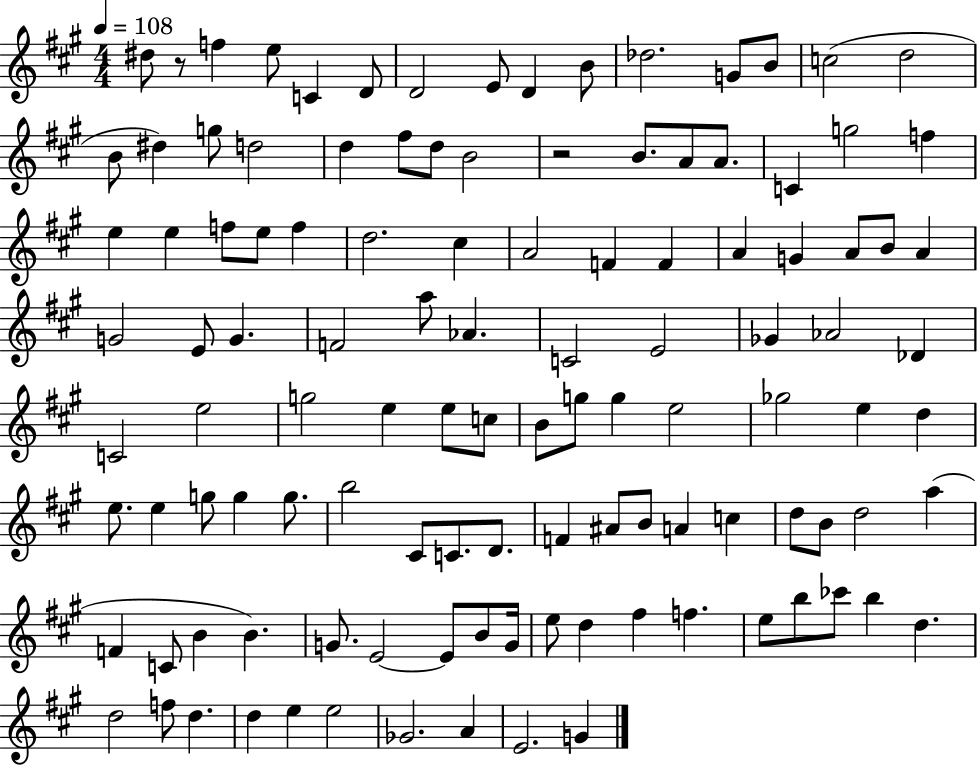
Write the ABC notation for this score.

X:1
T:
M:4/4
L:1/8
Q:1/4=108
K:A
^d z =f2 e =C2 =D | D4 E D2 B | _d6 =G B | (=c4 d4 |
B ^d2) =g =d4 | d2 f d B4 | z4 B3/2 A A3/2 | =C2 =g4 =f2 |
e2 e2 =f e =f2 | d6 c2 | A4 =F2 =F2 | A2 =G2 A B A2 |
=G4 E =G3 | =F4 a _A3 | =C4 E4 | _G2 _A4 _D2 |
=C4 e4 | =g4 e2 e =c | B =g =g2 e4 | _g4 e2 d2 |
e3/2 e2 =g =g2 =g3/2 | b4 C =C3/2 D3/2 | =F2 ^A B =A2 =c2 | d B d4 (a2 |
=F2 =C B2 B3) | =G3/2 E4- E B =G/2 | e d2 f2 =f3 | e b _c' b2 d3 |
d4 =f d3 | d2 e2 e4 | _G6 A2 | E6 =G2 |]